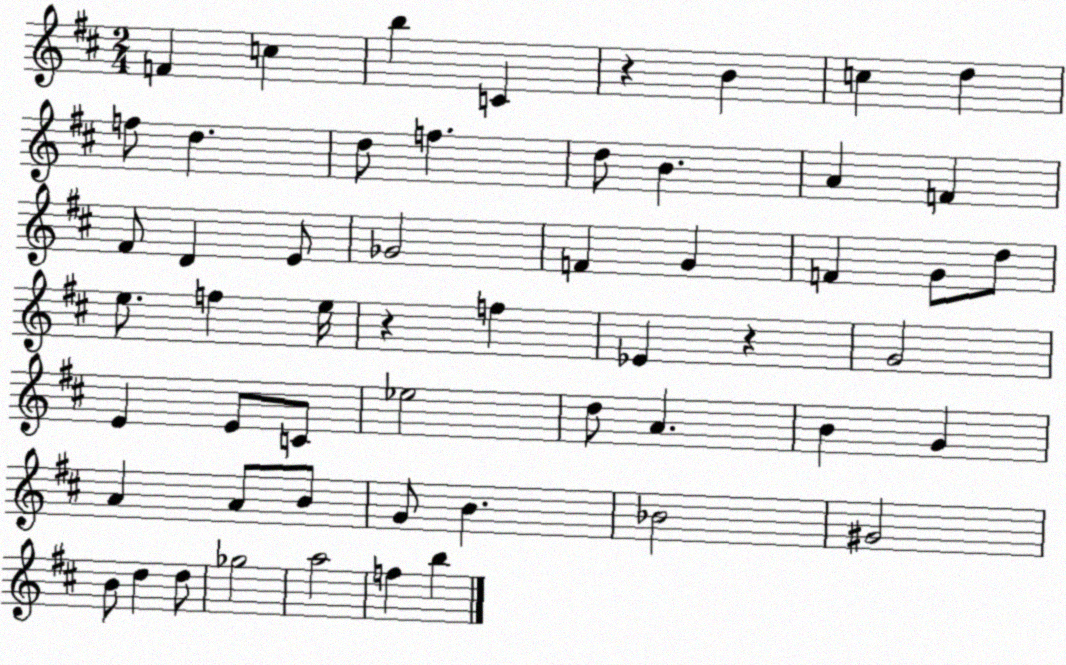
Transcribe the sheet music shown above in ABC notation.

X:1
T:
M:2/4
L:1/8
K:D
=F2 =c2 | b2 =C2 | z2 B2 | =c2 d2 |
=f d3 | d =f3 | d B3 | A2 =F2 |
F D2 E | _G4 | =F2 G2 | =F2 G d |
e3/2 =f2 e/2 | z2 =f2 | _E2 z2 | G4 |
E2 E =C | _e4 | d A3 | B2 G2 |
A2 A B | G B3 | _B4 | ^G4 |
B d2 d | _g4 | a4 | =f2 b2 |]